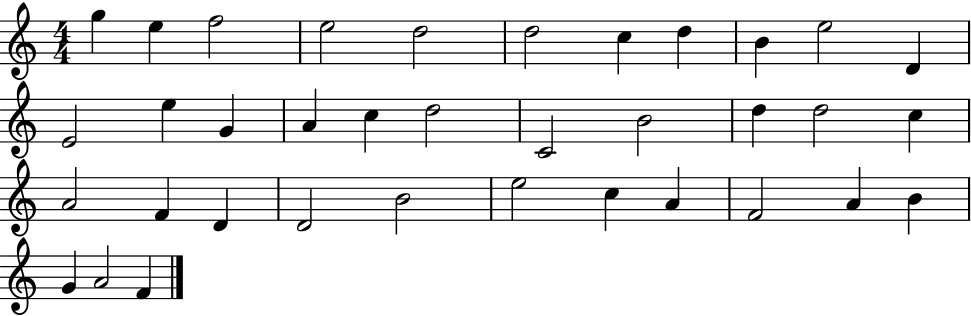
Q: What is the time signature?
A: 4/4